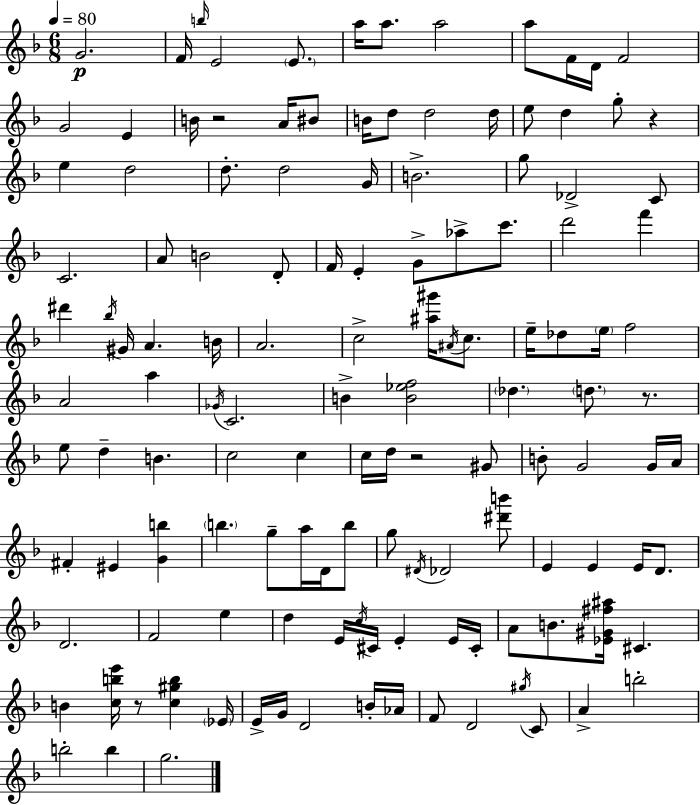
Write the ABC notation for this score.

X:1
T:
M:6/8
L:1/8
Q:1/4=80
K:Dm
!p!G6 | F/2 {=b/2} E4 E3/2 | a/2 a3/2 a4 | a F/2 D/2 F4 |
G4 E2 | =B/2 z4 A/2 ^B | =B/2 d d4 d/2 | e d2 .g z2 |
e2 d4 | .d3/2 d4 G/2 | !accent!=B6 | g !accent!_D4 C |
C6 | A =B4 .D | F/2 .E2 !accent!G !accent!_a c'3/2 | d'4 f'2 |
^d'2 {/b/2} ^G/2 A3 =B/2 | A6 | !accent!c4 [^a^g']/2 {/^A/2} c3/2 | !tenuto!e/2 _d e/2 f4 |
A4 a2 | {/_G/2} C6 | !accent!=B2 [=B_ef]4 | _d3 =d3/2 z3/2 |
e !tenuto!d2 =B3 | c4 c2 | c/2 d/2 z4 ^G | .=B G4 G/2 A/2 |
.^F2 ^E2 [G=b]2 | =b3 !tenuto!g a/2 D/2 =b | g {/^D/2} _D4 [^d'=b'] | E2 E2 E/2 D3/2 |
D6 | F4 e2 | d2 E/2 {/c/2} ^C/2 .E2 E/2 .^C/2 | A =B3/2 [_E^G^f^a]/2 ^C3 |
=B2 [c=be']/2 z [c^g=b]2 _E/2 | !accent!E/2 G/2 D4 .=B/2 _A/2 | F D4 {/^g/2} C | !accent!A2 .=b4 |
.=b4 =b2 | g6 |]